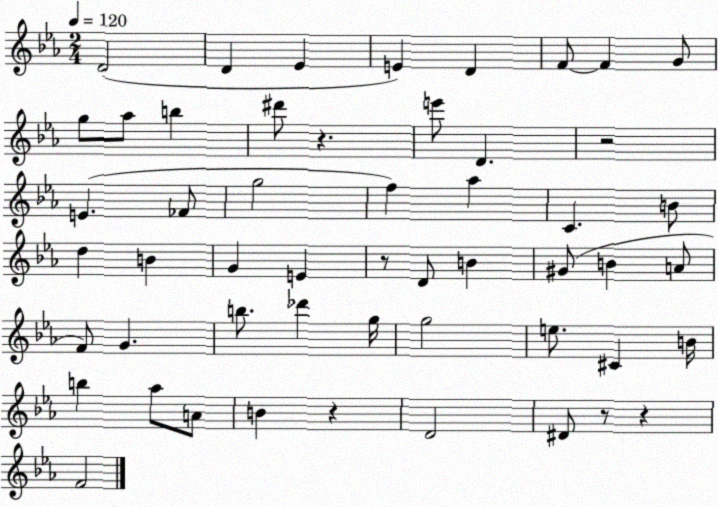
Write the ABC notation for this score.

X:1
T:
M:2/4
L:1/8
Q:1/4=120
K:Eb
(D4 | D2 E2 | =E2) D2 | F- F2 G |
g a =b2 | ^d' z3 | =e' D3 | z4 |
(=E3 _F | g4 | f2) a2 | C3 =B |
d2 =B2 | G2 =E2 | z D =B2 | (^G =B2 =A |
F) G3 | =b3/2 _d'2 g/2 | g4 | =e3/2 ^C2 =B/2 |
=b2 a =A | =B2 z2 | D4 | ^D z z2 |
F4 |]